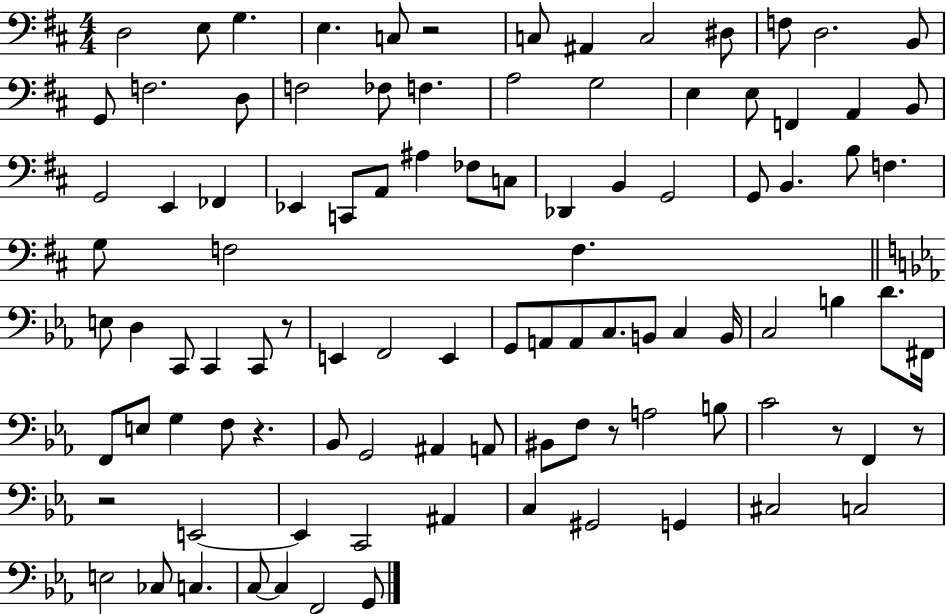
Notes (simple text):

D3/h E3/e G3/q. E3/q. C3/e R/h C3/e A#2/q C3/h D#3/e F3/e D3/h. B2/e G2/e F3/h. D3/e F3/h Fb3/e F3/q. A3/h G3/h E3/q E3/e F2/q A2/q B2/e G2/h E2/q Fb2/q Eb2/q C2/e A2/e A#3/q Fb3/e C3/e Db2/q B2/q G2/h G2/e B2/q. B3/e F3/q. G3/e F3/h F3/q. E3/e D3/q C2/e C2/q C2/e R/e E2/q F2/h E2/q G2/e A2/e A2/e C3/e. B2/e C3/q B2/s C3/h B3/q D4/e. F#2/s F2/e E3/e G3/q F3/e R/q. Bb2/e G2/h A#2/q A2/e B#2/e F3/e R/e A3/h B3/e C4/h R/e F2/q R/e R/h E2/h E2/q C2/h A#2/q C3/q G#2/h G2/q C#3/h C3/h E3/h Cb3/e C3/q. C3/e C3/q F2/h G2/e